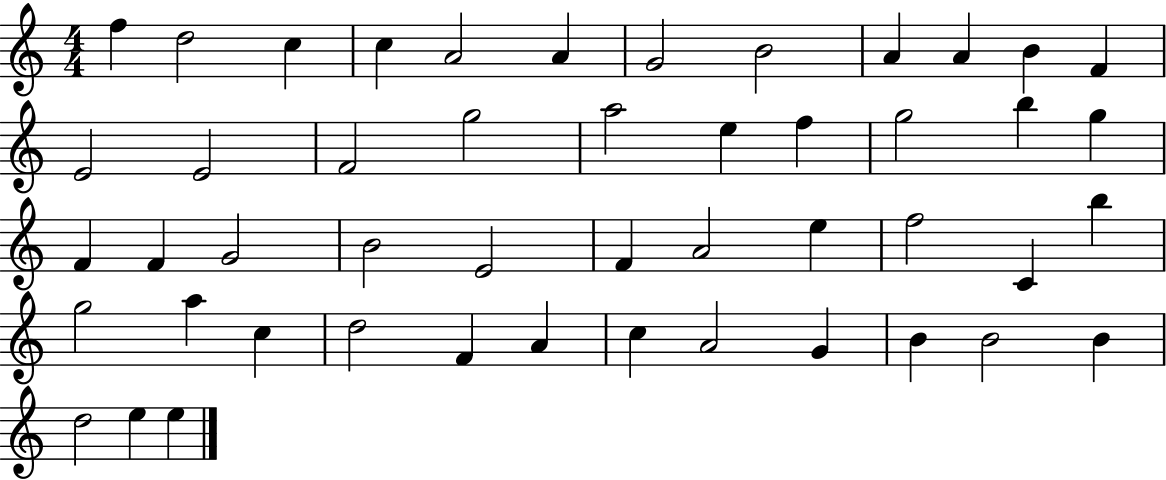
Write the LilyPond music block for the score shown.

{
  \clef treble
  \numericTimeSignature
  \time 4/4
  \key c \major
  f''4 d''2 c''4 | c''4 a'2 a'4 | g'2 b'2 | a'4 a'4 b'4 f'4 | \break e'2 e'2 | f'2 g''2 | a''2 e''4 f''4 | g''2 b''4 g''4 | \break f'4 f'4 g'2 | b'2 e'2 | f'4 a'2 e''4 | f''2 c'4 b''4 | \break g''2 a''4 c''4 | d''2 f'4 a'4 | c''4 a'2 g'4 | b'4 b'2 b'4 | \break d''2 e''4 e''4 | \bar "|."
}